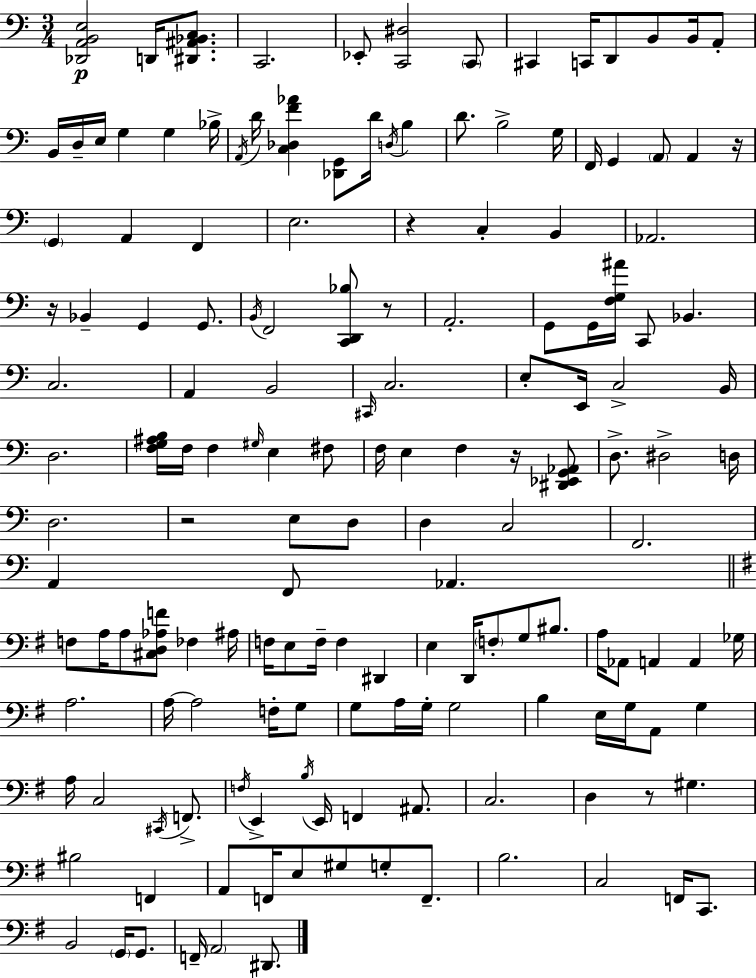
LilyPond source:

{
  \clef bass
  \numericTimeSignature
  \time 3/4
  \key c \major
  <des, a, b, e>2\p d,16 <dis, ais, bes, c>8. | c,2. | ees,8-. <c, dis>2 \parenthesize c,8 | cis,4 c,16 d,8 b,8 b,16 a,8-. | \break b,16 d16-- e16 g4 g4 bes16-> | \acciaccatura { a,16 } d'16 <c des f' aes'>4 <des, g,>8 d'16 \acciaccatura { d16 } b4 | d'8. b2-> g16 | f,16 g,4 \parenthesize a,8 a,4 r16 | \break \parenthesize g,4 a,4 f,4 | e2. | r4 c4-. b,4 | aes,2. | \break r16 bes,4-- g,4 g,8. | \acciaccatura { b,16 } f,2 <c, d, bes>8 r8 | a,2.-. | g,8 g,16 <f g ais'>16 c,8 bes,4. | \break c2. | a,4 b,2 | \grace { cis,16 } c2. | e8-. e,16 c2-> b,16 | \break d2. | <f g ais b>16 f16 f4 \grace { gis16 } e4 fis8 | f16 e4 f4 r16 <dis, ees, g, aes,>8 | d8.-> dis2-> d16 | \break d2. | r2 e8 d8 | d4 c2 | f,2. | \break a,4 f,8 aes,4. | \bar "||" \break \key g \major f8 a16 a8 <cis d aes f'>8 fes4 ais16 | f16 e8 f16-- f4 dis,4 | e4 d,16 \parenthesize f8-. g8 bis8. | a16 aes,8 a,4 a,4 ges16 | \break a2. | a16~ a2 f16-. g8 | g8 a16 g16-. g2 | b4 e16 g16 a,8 g4 | \break a16 c2 \acciaccatura { cis,16 } f,8.-> | \acciaccatura { f16 } e,4-> \acciaccatura { b16 } e,16 f,4 ais,8. | c2. | d4 r8 gis4. | \break bis2 f,4 | a,8 f,16 e8 gis8 g8-. f,8.-- | b2. | c2 f,16 c,8. | \break b,2 \parenthesize g,16 g,8. | f,16-- \parenthesize a,2 dis,8. | \bar "|."
}